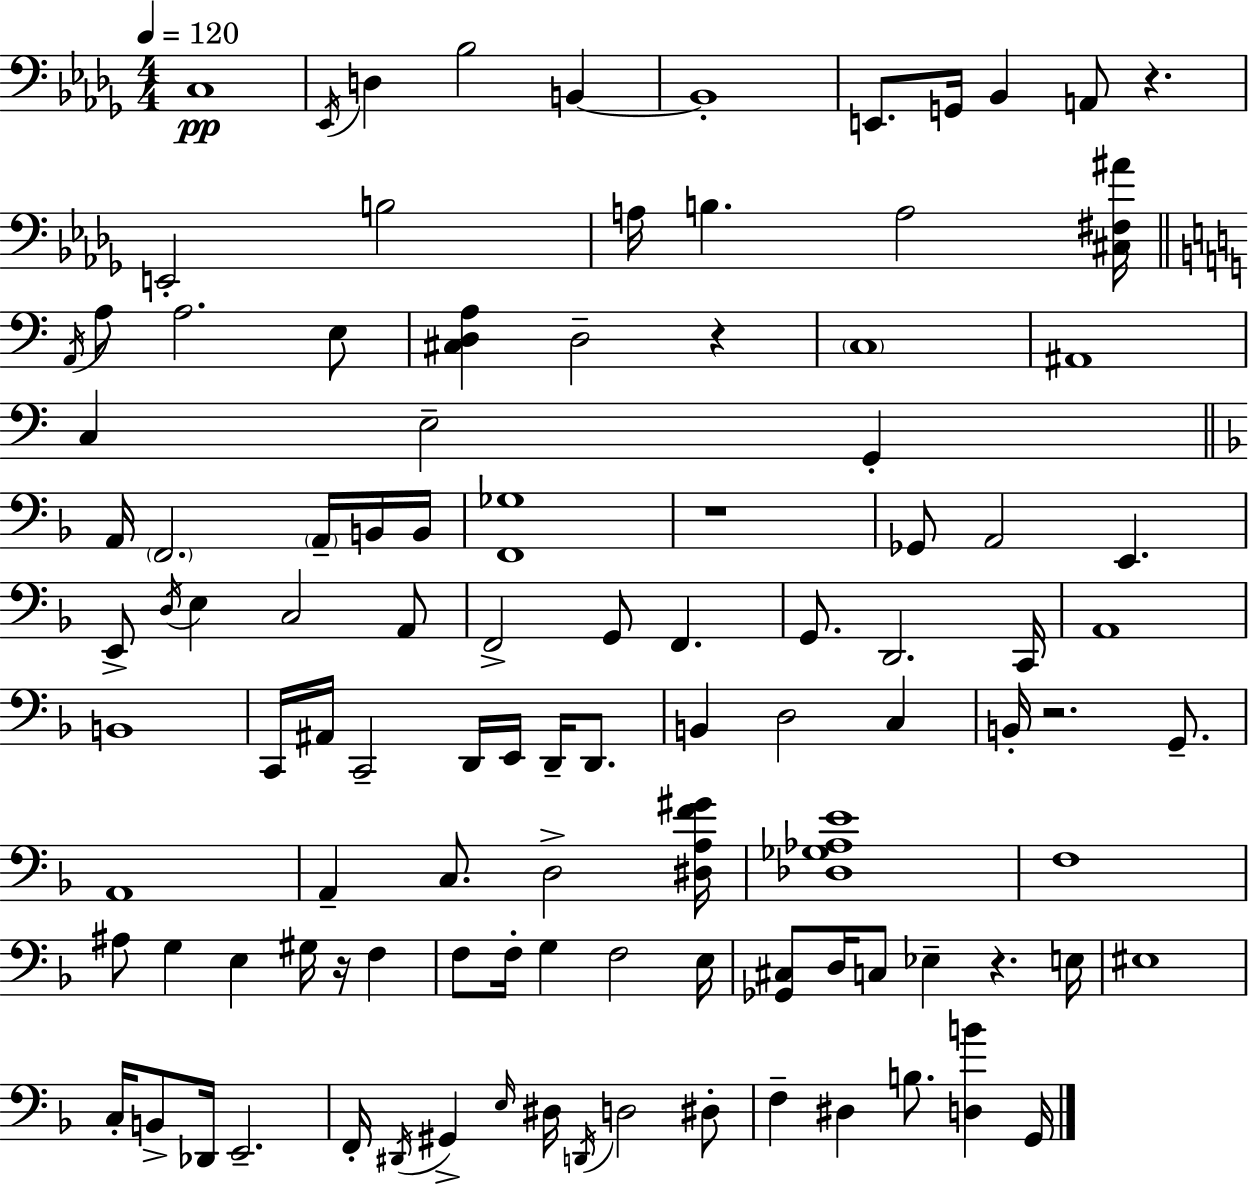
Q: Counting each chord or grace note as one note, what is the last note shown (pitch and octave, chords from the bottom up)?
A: G2